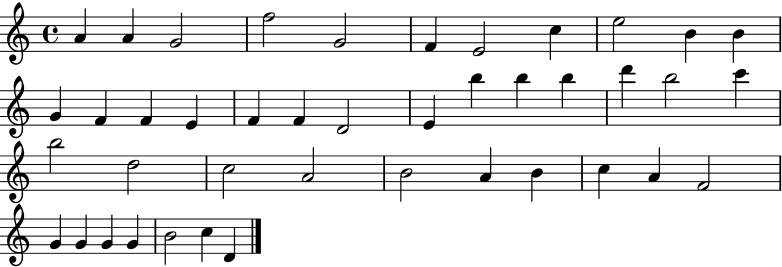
X:1
T:
M:C
L:1/8
K:C
A2 A2 G4 | f4 G4 | F2 E4 c2 | e4 B2 B2 |
G2 F2 F2 E2 | F2 F2 D4 | E2 b2 b2 b2 | d'2 b4 c'2 |
b4 d4 | c4 A4 | B4 A2 B2 | c2 A2 F4 |
G2 G2 G2 G2 | B4 c2 D2 |]